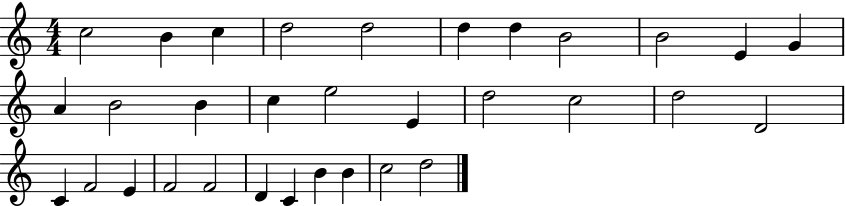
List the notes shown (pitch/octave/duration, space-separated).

C5/h B4/q C5/q D5/h D5/h D5/q D5/q B4/h B4/h E4/q G4/q A4/q B4/h B4/q C5/q E5/h E4/q D5/h C5/h D5/h D4/h C4/q F4/h E4/q F4/h F4/h D4/q C4/q B4/q B4/q C5/h D5/h